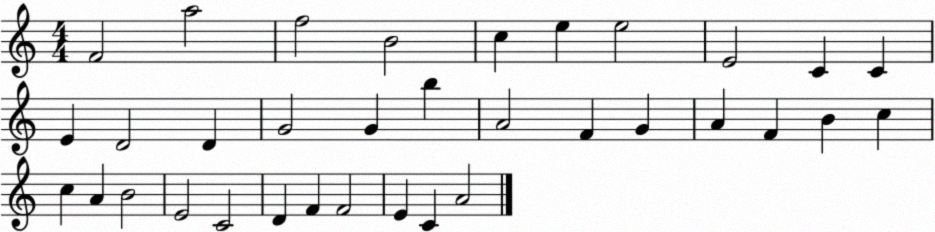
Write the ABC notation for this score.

X:1
T:
M:4/4
L:1/8
K:C
F4 a4 | f4 B4 | c2 e2 e4 | E4 C2 C2 |
E2 D4 D2 | G4 G2 b2 | A4 F2 G2 | A2 F2 B2 c2 |
c2 A2 B4 | E4 C4 | D2 F2 F4 | E2 C2 A4 |]